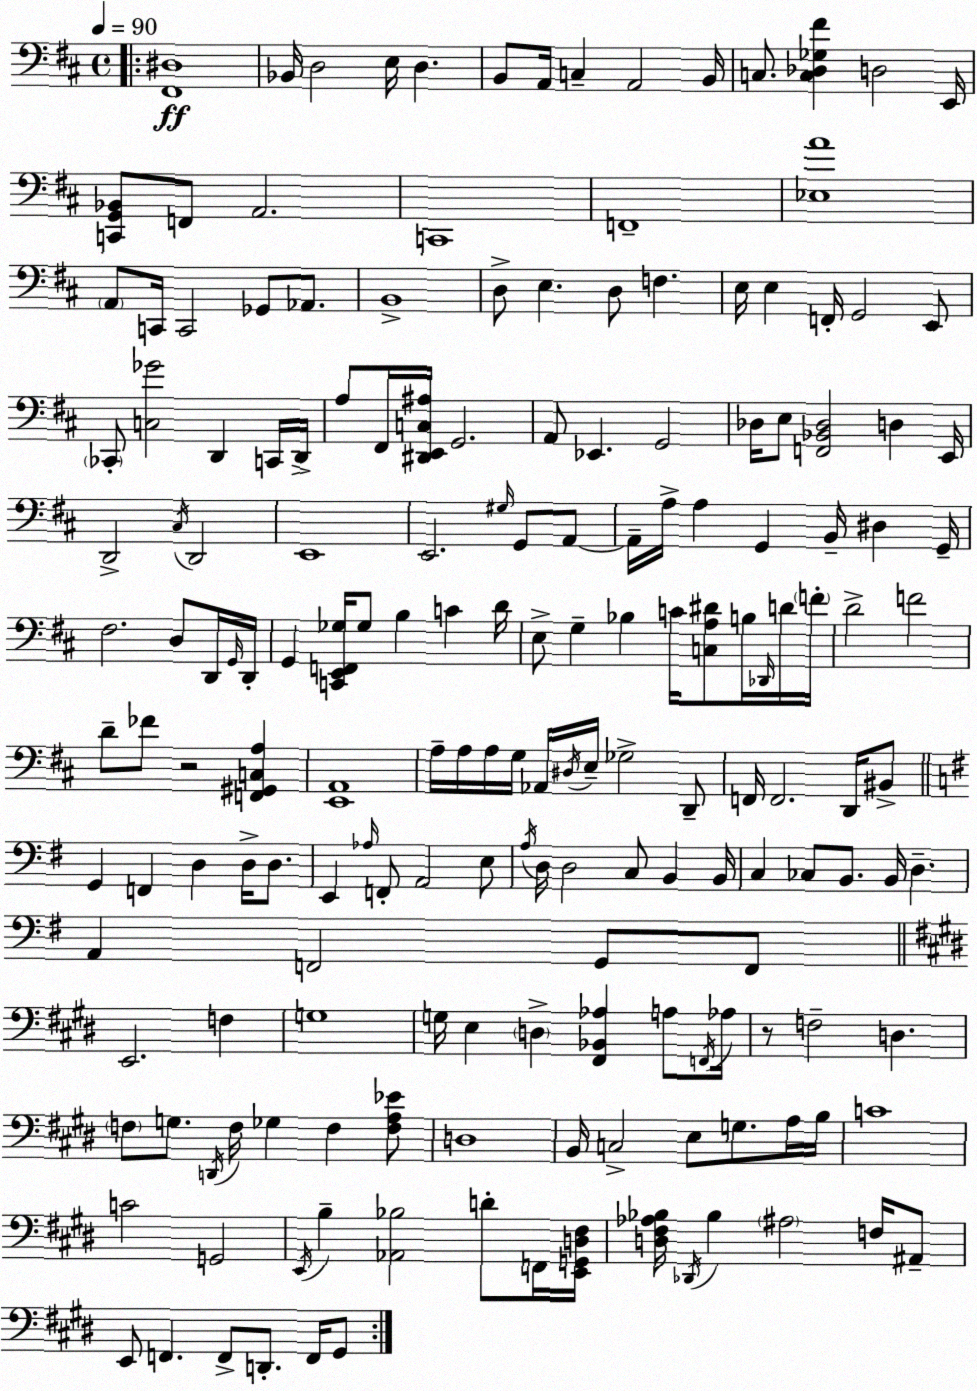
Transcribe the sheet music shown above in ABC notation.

X:1
T:
M:C
L:1/8
Q:1/4=90
K:D clef=bass
|: !ff![F,,^D,]8 | _B,,/2 D,4 E,/2 D,3 | B,, A,,/2 !tenuto!=C,2 A,,4 B,,/2 | =C,3/2 [=C,_D,_G,F]2 =D,4 E,,/2 |
[=C,,G,,_B,,] =F,, A,,6 | =C,,8 | !tenuto!=F,,8 | [_E,A]8 |
A,, =C,,/2 =C,,4 _G,, _A,,3/2 | !accent!B,,8 | !accent!D, E,3 D, =F,3 | E,/2 E,2 .=F,,/2 G,,4 E,, |
._C,, [=C,_G]4 D,,2 =C,,/2 !accent!D,,/2 | A, F,,/2 [^D,,E,,=C,^A,]/2 G,,6 | A,, _E,,3 G,,4 | _D,/2 E, [=F,,_B,,_D,]4 =D,2 E,,/2 |
!accent!D,,4 {/C,/2} D,,4 | E,,8 | E,,6 {^G,/2} =G,, A,,- | !tenuto!A,,/2 !accent!A,/2 A,2 G,,2 !tenuto!B,,/2 ^D,2 !tenuto!G,,/2 |
F,6 D, D,,/2 {G,,/2} .D,,/2 | G,,2 [=C,,E,,=F,,_G,]/2 _G, B,2 =C2 D/2 | !accent!E, !tenuto!G,2 _B,2 =C/2 [=C,A,^D] =B,/2 {_D,,/2} =D/2 .=F/2 | !accent!D4 =F4 |
!tenuto!D _F z4 [=F,,^G,,=C,A,]2 | [E,,A,,]8 | !tenuto!A,/2 A,/2 A,/2 G,/2 _A,,/2 {/^D,/2} !tenuto!E,/2 !accent!_G,4 !tenuto!=D,, | =F,,/2 =F,,6 D,,/2 !accent!^B,, ||
K:G clef=bass
G,,2 =F,,2 D,2 !accent!D,/2 D,3/2 | E,,2 {_A,/2} .=F,, =A,,4 E, | {/A,/2} D,/2 D,4 C, B,,2 B,,/2 | C,2 _C, B,,3/2 B,,/2 !tenuto!D,3 |
A,,2 =F,,4 G,, =F,, ||
K:E clef=bass
E,,6 =F,2 | =G,8 | =G,/2 E,2 !accent!=D,2 [F,,_B,,_A,]2 =A, {/=F,,/2} _A,/2 | z !tenuto!=F,4 =D,3 |
=F, =G,3/2 {/=D,,/2} =F,/2 _G,2 =F,2 [=F,A,_E] | =D,8 | B,,/2 !accent!=C,4 E, =G,3/2 A,/2 B,/2 | =C8 |
=C4 =G,,4 | {/E,,/2} !tenuto!B,2 [_A,,_B,]4 .=D =F,,/2 [E,,=G,,=D,^F,]/2 | [=D,F,_A,_B,]/2 {/_D,,/2} _B,2 ^A,4 =F,/2 !tenuto!^A,, | E,, =F,,3 !accent!=F,, .=D,,3/2 =F,,/2 G,, :|